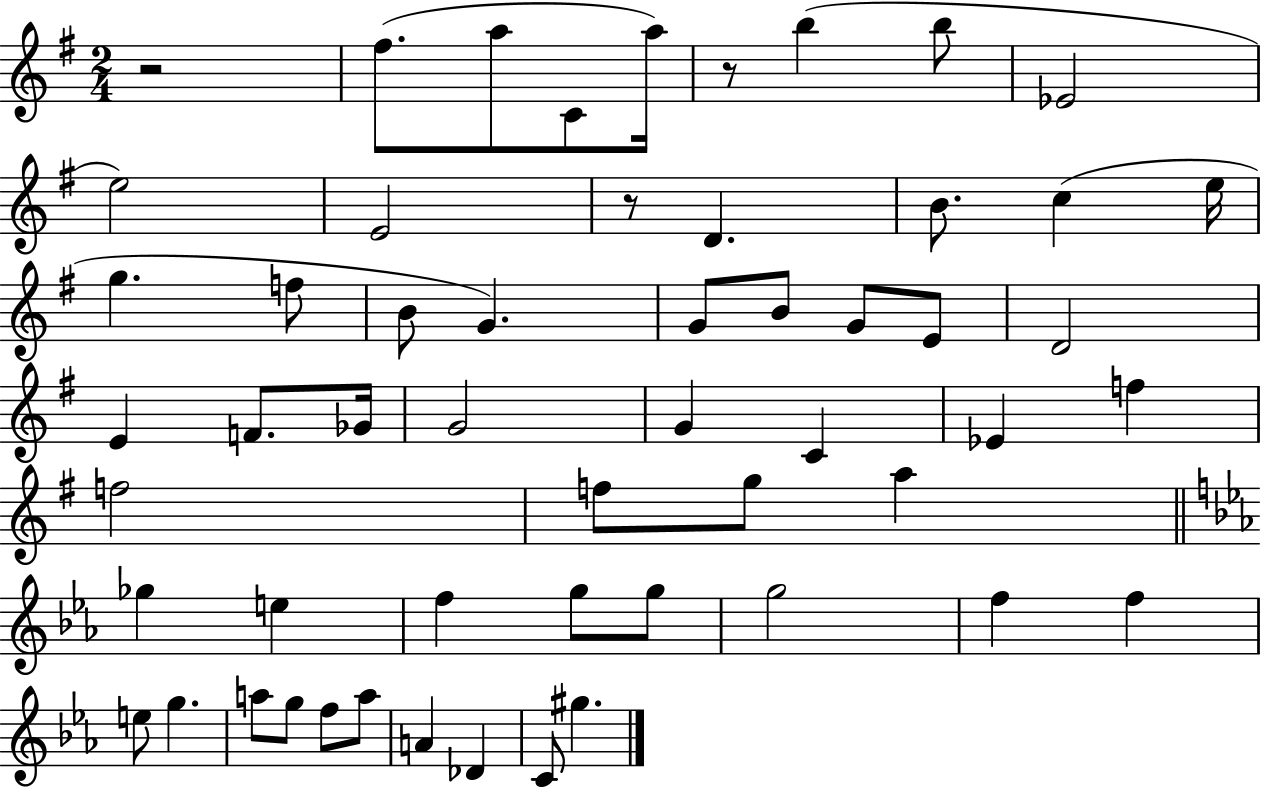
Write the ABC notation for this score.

X:1
T:
M:2/4
L:1/8
K:G
z4 | (f3/2 a C a/2) | z (b2 b | _E4 |
e4) | E4 | z D3 | B3/2 (c2 e/2 |
g3 =f | B G3) | G B G E | D4 |
E2 =F3/2 _G/2 | G4 | G2 C2 | _E2 =f2 |
=f4 | =f g a2 ||
K:Eb
_g2 =e2 | f2 g g | g4 | f2 f2 |
=e g3 | =a g f =a | =A2 _D2 | C ^g3 |]